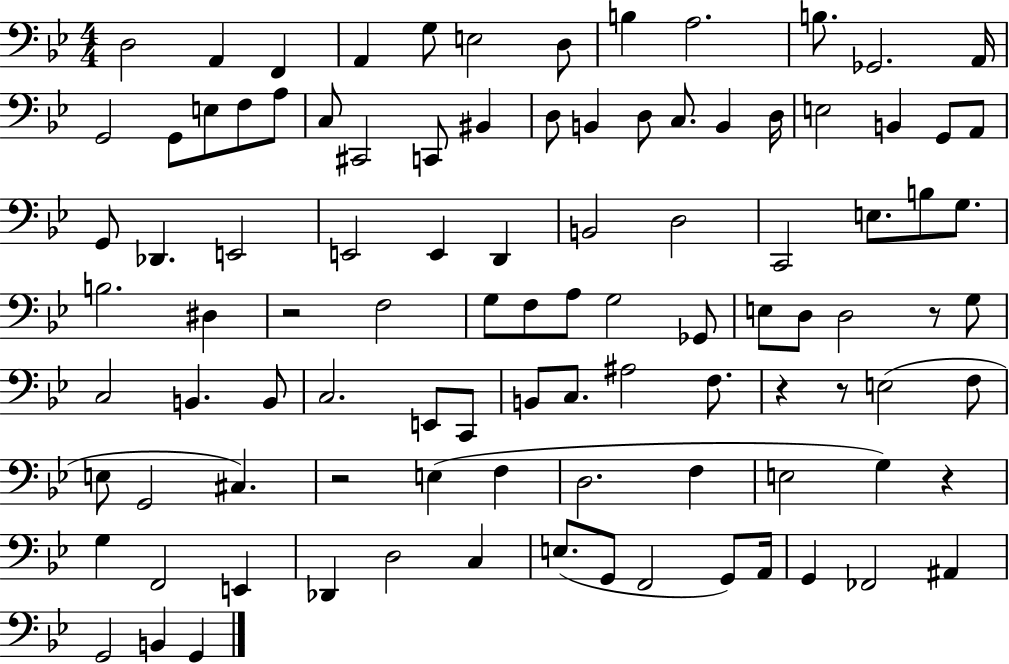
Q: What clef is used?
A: bass